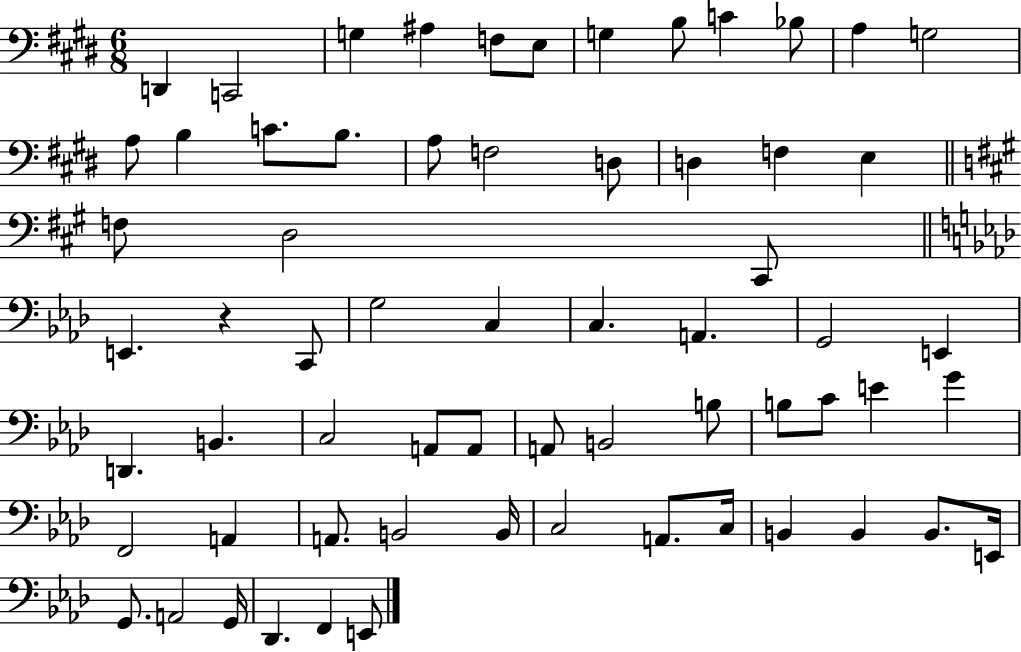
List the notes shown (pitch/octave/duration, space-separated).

D2/q C2/h G3/q A#3/q F3/e E3/e G3/q B3/e C4/q Bb3/e A3/q G3/h A3/e B3/q C4/e. B3/e. A3/e F3/h D3/e D3/q F3/q E3/q F3/e D3/h C#2/e E2/q. R/q C2/e G3/h C3/q C3/q. A2/q. G2/h E2/q D2/q. B2/q. C3/h A2/e A2/e A2/e B2/h B3/e B3/e C4/e E4/q G4/q F2/h A2/q A2/e. B2/h B2/s C3/h A2/e. C3/s B2/q B2/q B2/e. E2/s G2/e. A2/h G2/s Db2/q. F2/q E2/e